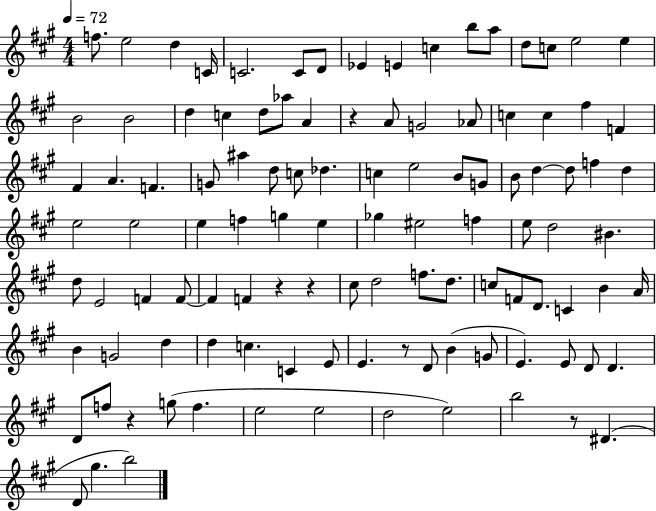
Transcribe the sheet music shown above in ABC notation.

X:1
T:
M:4/4
L:1/8
Q:1/4=72
K:A
=f3/2 e4 d2 =C/2 | =C6 =C D | _E2 =E2 =c2 b a | d =c e4 e2 |
B4 B4 | d2 =c2 d _a =A2 | z2 A =G4 _A | =c2 =c2 f2 =F2 |
F2 A3 =F3 | =G ^a2 d =c _d3 | =c2 e4 B =G | B d2- d =f2 d2 |
e4 e4 | e2 =f2 =g2 e2 | _g2 ^e4 =f2 | e d4 ^B3 |
d E4 =F2 =F- | =F2 =F2 z2 z2 | c d4 =f3/2 d3/2 | =c =F D3/2 =C2 B2 A/2 |
B2 =G4 d2 | d2 =c3 =C2 E | E3 z D (B2 =G | E3) E D D3 |
D =f z2 (=g =f3 | e4 e4 | d4 e4) | b4 z (^D3 |
D g3 b4) |]